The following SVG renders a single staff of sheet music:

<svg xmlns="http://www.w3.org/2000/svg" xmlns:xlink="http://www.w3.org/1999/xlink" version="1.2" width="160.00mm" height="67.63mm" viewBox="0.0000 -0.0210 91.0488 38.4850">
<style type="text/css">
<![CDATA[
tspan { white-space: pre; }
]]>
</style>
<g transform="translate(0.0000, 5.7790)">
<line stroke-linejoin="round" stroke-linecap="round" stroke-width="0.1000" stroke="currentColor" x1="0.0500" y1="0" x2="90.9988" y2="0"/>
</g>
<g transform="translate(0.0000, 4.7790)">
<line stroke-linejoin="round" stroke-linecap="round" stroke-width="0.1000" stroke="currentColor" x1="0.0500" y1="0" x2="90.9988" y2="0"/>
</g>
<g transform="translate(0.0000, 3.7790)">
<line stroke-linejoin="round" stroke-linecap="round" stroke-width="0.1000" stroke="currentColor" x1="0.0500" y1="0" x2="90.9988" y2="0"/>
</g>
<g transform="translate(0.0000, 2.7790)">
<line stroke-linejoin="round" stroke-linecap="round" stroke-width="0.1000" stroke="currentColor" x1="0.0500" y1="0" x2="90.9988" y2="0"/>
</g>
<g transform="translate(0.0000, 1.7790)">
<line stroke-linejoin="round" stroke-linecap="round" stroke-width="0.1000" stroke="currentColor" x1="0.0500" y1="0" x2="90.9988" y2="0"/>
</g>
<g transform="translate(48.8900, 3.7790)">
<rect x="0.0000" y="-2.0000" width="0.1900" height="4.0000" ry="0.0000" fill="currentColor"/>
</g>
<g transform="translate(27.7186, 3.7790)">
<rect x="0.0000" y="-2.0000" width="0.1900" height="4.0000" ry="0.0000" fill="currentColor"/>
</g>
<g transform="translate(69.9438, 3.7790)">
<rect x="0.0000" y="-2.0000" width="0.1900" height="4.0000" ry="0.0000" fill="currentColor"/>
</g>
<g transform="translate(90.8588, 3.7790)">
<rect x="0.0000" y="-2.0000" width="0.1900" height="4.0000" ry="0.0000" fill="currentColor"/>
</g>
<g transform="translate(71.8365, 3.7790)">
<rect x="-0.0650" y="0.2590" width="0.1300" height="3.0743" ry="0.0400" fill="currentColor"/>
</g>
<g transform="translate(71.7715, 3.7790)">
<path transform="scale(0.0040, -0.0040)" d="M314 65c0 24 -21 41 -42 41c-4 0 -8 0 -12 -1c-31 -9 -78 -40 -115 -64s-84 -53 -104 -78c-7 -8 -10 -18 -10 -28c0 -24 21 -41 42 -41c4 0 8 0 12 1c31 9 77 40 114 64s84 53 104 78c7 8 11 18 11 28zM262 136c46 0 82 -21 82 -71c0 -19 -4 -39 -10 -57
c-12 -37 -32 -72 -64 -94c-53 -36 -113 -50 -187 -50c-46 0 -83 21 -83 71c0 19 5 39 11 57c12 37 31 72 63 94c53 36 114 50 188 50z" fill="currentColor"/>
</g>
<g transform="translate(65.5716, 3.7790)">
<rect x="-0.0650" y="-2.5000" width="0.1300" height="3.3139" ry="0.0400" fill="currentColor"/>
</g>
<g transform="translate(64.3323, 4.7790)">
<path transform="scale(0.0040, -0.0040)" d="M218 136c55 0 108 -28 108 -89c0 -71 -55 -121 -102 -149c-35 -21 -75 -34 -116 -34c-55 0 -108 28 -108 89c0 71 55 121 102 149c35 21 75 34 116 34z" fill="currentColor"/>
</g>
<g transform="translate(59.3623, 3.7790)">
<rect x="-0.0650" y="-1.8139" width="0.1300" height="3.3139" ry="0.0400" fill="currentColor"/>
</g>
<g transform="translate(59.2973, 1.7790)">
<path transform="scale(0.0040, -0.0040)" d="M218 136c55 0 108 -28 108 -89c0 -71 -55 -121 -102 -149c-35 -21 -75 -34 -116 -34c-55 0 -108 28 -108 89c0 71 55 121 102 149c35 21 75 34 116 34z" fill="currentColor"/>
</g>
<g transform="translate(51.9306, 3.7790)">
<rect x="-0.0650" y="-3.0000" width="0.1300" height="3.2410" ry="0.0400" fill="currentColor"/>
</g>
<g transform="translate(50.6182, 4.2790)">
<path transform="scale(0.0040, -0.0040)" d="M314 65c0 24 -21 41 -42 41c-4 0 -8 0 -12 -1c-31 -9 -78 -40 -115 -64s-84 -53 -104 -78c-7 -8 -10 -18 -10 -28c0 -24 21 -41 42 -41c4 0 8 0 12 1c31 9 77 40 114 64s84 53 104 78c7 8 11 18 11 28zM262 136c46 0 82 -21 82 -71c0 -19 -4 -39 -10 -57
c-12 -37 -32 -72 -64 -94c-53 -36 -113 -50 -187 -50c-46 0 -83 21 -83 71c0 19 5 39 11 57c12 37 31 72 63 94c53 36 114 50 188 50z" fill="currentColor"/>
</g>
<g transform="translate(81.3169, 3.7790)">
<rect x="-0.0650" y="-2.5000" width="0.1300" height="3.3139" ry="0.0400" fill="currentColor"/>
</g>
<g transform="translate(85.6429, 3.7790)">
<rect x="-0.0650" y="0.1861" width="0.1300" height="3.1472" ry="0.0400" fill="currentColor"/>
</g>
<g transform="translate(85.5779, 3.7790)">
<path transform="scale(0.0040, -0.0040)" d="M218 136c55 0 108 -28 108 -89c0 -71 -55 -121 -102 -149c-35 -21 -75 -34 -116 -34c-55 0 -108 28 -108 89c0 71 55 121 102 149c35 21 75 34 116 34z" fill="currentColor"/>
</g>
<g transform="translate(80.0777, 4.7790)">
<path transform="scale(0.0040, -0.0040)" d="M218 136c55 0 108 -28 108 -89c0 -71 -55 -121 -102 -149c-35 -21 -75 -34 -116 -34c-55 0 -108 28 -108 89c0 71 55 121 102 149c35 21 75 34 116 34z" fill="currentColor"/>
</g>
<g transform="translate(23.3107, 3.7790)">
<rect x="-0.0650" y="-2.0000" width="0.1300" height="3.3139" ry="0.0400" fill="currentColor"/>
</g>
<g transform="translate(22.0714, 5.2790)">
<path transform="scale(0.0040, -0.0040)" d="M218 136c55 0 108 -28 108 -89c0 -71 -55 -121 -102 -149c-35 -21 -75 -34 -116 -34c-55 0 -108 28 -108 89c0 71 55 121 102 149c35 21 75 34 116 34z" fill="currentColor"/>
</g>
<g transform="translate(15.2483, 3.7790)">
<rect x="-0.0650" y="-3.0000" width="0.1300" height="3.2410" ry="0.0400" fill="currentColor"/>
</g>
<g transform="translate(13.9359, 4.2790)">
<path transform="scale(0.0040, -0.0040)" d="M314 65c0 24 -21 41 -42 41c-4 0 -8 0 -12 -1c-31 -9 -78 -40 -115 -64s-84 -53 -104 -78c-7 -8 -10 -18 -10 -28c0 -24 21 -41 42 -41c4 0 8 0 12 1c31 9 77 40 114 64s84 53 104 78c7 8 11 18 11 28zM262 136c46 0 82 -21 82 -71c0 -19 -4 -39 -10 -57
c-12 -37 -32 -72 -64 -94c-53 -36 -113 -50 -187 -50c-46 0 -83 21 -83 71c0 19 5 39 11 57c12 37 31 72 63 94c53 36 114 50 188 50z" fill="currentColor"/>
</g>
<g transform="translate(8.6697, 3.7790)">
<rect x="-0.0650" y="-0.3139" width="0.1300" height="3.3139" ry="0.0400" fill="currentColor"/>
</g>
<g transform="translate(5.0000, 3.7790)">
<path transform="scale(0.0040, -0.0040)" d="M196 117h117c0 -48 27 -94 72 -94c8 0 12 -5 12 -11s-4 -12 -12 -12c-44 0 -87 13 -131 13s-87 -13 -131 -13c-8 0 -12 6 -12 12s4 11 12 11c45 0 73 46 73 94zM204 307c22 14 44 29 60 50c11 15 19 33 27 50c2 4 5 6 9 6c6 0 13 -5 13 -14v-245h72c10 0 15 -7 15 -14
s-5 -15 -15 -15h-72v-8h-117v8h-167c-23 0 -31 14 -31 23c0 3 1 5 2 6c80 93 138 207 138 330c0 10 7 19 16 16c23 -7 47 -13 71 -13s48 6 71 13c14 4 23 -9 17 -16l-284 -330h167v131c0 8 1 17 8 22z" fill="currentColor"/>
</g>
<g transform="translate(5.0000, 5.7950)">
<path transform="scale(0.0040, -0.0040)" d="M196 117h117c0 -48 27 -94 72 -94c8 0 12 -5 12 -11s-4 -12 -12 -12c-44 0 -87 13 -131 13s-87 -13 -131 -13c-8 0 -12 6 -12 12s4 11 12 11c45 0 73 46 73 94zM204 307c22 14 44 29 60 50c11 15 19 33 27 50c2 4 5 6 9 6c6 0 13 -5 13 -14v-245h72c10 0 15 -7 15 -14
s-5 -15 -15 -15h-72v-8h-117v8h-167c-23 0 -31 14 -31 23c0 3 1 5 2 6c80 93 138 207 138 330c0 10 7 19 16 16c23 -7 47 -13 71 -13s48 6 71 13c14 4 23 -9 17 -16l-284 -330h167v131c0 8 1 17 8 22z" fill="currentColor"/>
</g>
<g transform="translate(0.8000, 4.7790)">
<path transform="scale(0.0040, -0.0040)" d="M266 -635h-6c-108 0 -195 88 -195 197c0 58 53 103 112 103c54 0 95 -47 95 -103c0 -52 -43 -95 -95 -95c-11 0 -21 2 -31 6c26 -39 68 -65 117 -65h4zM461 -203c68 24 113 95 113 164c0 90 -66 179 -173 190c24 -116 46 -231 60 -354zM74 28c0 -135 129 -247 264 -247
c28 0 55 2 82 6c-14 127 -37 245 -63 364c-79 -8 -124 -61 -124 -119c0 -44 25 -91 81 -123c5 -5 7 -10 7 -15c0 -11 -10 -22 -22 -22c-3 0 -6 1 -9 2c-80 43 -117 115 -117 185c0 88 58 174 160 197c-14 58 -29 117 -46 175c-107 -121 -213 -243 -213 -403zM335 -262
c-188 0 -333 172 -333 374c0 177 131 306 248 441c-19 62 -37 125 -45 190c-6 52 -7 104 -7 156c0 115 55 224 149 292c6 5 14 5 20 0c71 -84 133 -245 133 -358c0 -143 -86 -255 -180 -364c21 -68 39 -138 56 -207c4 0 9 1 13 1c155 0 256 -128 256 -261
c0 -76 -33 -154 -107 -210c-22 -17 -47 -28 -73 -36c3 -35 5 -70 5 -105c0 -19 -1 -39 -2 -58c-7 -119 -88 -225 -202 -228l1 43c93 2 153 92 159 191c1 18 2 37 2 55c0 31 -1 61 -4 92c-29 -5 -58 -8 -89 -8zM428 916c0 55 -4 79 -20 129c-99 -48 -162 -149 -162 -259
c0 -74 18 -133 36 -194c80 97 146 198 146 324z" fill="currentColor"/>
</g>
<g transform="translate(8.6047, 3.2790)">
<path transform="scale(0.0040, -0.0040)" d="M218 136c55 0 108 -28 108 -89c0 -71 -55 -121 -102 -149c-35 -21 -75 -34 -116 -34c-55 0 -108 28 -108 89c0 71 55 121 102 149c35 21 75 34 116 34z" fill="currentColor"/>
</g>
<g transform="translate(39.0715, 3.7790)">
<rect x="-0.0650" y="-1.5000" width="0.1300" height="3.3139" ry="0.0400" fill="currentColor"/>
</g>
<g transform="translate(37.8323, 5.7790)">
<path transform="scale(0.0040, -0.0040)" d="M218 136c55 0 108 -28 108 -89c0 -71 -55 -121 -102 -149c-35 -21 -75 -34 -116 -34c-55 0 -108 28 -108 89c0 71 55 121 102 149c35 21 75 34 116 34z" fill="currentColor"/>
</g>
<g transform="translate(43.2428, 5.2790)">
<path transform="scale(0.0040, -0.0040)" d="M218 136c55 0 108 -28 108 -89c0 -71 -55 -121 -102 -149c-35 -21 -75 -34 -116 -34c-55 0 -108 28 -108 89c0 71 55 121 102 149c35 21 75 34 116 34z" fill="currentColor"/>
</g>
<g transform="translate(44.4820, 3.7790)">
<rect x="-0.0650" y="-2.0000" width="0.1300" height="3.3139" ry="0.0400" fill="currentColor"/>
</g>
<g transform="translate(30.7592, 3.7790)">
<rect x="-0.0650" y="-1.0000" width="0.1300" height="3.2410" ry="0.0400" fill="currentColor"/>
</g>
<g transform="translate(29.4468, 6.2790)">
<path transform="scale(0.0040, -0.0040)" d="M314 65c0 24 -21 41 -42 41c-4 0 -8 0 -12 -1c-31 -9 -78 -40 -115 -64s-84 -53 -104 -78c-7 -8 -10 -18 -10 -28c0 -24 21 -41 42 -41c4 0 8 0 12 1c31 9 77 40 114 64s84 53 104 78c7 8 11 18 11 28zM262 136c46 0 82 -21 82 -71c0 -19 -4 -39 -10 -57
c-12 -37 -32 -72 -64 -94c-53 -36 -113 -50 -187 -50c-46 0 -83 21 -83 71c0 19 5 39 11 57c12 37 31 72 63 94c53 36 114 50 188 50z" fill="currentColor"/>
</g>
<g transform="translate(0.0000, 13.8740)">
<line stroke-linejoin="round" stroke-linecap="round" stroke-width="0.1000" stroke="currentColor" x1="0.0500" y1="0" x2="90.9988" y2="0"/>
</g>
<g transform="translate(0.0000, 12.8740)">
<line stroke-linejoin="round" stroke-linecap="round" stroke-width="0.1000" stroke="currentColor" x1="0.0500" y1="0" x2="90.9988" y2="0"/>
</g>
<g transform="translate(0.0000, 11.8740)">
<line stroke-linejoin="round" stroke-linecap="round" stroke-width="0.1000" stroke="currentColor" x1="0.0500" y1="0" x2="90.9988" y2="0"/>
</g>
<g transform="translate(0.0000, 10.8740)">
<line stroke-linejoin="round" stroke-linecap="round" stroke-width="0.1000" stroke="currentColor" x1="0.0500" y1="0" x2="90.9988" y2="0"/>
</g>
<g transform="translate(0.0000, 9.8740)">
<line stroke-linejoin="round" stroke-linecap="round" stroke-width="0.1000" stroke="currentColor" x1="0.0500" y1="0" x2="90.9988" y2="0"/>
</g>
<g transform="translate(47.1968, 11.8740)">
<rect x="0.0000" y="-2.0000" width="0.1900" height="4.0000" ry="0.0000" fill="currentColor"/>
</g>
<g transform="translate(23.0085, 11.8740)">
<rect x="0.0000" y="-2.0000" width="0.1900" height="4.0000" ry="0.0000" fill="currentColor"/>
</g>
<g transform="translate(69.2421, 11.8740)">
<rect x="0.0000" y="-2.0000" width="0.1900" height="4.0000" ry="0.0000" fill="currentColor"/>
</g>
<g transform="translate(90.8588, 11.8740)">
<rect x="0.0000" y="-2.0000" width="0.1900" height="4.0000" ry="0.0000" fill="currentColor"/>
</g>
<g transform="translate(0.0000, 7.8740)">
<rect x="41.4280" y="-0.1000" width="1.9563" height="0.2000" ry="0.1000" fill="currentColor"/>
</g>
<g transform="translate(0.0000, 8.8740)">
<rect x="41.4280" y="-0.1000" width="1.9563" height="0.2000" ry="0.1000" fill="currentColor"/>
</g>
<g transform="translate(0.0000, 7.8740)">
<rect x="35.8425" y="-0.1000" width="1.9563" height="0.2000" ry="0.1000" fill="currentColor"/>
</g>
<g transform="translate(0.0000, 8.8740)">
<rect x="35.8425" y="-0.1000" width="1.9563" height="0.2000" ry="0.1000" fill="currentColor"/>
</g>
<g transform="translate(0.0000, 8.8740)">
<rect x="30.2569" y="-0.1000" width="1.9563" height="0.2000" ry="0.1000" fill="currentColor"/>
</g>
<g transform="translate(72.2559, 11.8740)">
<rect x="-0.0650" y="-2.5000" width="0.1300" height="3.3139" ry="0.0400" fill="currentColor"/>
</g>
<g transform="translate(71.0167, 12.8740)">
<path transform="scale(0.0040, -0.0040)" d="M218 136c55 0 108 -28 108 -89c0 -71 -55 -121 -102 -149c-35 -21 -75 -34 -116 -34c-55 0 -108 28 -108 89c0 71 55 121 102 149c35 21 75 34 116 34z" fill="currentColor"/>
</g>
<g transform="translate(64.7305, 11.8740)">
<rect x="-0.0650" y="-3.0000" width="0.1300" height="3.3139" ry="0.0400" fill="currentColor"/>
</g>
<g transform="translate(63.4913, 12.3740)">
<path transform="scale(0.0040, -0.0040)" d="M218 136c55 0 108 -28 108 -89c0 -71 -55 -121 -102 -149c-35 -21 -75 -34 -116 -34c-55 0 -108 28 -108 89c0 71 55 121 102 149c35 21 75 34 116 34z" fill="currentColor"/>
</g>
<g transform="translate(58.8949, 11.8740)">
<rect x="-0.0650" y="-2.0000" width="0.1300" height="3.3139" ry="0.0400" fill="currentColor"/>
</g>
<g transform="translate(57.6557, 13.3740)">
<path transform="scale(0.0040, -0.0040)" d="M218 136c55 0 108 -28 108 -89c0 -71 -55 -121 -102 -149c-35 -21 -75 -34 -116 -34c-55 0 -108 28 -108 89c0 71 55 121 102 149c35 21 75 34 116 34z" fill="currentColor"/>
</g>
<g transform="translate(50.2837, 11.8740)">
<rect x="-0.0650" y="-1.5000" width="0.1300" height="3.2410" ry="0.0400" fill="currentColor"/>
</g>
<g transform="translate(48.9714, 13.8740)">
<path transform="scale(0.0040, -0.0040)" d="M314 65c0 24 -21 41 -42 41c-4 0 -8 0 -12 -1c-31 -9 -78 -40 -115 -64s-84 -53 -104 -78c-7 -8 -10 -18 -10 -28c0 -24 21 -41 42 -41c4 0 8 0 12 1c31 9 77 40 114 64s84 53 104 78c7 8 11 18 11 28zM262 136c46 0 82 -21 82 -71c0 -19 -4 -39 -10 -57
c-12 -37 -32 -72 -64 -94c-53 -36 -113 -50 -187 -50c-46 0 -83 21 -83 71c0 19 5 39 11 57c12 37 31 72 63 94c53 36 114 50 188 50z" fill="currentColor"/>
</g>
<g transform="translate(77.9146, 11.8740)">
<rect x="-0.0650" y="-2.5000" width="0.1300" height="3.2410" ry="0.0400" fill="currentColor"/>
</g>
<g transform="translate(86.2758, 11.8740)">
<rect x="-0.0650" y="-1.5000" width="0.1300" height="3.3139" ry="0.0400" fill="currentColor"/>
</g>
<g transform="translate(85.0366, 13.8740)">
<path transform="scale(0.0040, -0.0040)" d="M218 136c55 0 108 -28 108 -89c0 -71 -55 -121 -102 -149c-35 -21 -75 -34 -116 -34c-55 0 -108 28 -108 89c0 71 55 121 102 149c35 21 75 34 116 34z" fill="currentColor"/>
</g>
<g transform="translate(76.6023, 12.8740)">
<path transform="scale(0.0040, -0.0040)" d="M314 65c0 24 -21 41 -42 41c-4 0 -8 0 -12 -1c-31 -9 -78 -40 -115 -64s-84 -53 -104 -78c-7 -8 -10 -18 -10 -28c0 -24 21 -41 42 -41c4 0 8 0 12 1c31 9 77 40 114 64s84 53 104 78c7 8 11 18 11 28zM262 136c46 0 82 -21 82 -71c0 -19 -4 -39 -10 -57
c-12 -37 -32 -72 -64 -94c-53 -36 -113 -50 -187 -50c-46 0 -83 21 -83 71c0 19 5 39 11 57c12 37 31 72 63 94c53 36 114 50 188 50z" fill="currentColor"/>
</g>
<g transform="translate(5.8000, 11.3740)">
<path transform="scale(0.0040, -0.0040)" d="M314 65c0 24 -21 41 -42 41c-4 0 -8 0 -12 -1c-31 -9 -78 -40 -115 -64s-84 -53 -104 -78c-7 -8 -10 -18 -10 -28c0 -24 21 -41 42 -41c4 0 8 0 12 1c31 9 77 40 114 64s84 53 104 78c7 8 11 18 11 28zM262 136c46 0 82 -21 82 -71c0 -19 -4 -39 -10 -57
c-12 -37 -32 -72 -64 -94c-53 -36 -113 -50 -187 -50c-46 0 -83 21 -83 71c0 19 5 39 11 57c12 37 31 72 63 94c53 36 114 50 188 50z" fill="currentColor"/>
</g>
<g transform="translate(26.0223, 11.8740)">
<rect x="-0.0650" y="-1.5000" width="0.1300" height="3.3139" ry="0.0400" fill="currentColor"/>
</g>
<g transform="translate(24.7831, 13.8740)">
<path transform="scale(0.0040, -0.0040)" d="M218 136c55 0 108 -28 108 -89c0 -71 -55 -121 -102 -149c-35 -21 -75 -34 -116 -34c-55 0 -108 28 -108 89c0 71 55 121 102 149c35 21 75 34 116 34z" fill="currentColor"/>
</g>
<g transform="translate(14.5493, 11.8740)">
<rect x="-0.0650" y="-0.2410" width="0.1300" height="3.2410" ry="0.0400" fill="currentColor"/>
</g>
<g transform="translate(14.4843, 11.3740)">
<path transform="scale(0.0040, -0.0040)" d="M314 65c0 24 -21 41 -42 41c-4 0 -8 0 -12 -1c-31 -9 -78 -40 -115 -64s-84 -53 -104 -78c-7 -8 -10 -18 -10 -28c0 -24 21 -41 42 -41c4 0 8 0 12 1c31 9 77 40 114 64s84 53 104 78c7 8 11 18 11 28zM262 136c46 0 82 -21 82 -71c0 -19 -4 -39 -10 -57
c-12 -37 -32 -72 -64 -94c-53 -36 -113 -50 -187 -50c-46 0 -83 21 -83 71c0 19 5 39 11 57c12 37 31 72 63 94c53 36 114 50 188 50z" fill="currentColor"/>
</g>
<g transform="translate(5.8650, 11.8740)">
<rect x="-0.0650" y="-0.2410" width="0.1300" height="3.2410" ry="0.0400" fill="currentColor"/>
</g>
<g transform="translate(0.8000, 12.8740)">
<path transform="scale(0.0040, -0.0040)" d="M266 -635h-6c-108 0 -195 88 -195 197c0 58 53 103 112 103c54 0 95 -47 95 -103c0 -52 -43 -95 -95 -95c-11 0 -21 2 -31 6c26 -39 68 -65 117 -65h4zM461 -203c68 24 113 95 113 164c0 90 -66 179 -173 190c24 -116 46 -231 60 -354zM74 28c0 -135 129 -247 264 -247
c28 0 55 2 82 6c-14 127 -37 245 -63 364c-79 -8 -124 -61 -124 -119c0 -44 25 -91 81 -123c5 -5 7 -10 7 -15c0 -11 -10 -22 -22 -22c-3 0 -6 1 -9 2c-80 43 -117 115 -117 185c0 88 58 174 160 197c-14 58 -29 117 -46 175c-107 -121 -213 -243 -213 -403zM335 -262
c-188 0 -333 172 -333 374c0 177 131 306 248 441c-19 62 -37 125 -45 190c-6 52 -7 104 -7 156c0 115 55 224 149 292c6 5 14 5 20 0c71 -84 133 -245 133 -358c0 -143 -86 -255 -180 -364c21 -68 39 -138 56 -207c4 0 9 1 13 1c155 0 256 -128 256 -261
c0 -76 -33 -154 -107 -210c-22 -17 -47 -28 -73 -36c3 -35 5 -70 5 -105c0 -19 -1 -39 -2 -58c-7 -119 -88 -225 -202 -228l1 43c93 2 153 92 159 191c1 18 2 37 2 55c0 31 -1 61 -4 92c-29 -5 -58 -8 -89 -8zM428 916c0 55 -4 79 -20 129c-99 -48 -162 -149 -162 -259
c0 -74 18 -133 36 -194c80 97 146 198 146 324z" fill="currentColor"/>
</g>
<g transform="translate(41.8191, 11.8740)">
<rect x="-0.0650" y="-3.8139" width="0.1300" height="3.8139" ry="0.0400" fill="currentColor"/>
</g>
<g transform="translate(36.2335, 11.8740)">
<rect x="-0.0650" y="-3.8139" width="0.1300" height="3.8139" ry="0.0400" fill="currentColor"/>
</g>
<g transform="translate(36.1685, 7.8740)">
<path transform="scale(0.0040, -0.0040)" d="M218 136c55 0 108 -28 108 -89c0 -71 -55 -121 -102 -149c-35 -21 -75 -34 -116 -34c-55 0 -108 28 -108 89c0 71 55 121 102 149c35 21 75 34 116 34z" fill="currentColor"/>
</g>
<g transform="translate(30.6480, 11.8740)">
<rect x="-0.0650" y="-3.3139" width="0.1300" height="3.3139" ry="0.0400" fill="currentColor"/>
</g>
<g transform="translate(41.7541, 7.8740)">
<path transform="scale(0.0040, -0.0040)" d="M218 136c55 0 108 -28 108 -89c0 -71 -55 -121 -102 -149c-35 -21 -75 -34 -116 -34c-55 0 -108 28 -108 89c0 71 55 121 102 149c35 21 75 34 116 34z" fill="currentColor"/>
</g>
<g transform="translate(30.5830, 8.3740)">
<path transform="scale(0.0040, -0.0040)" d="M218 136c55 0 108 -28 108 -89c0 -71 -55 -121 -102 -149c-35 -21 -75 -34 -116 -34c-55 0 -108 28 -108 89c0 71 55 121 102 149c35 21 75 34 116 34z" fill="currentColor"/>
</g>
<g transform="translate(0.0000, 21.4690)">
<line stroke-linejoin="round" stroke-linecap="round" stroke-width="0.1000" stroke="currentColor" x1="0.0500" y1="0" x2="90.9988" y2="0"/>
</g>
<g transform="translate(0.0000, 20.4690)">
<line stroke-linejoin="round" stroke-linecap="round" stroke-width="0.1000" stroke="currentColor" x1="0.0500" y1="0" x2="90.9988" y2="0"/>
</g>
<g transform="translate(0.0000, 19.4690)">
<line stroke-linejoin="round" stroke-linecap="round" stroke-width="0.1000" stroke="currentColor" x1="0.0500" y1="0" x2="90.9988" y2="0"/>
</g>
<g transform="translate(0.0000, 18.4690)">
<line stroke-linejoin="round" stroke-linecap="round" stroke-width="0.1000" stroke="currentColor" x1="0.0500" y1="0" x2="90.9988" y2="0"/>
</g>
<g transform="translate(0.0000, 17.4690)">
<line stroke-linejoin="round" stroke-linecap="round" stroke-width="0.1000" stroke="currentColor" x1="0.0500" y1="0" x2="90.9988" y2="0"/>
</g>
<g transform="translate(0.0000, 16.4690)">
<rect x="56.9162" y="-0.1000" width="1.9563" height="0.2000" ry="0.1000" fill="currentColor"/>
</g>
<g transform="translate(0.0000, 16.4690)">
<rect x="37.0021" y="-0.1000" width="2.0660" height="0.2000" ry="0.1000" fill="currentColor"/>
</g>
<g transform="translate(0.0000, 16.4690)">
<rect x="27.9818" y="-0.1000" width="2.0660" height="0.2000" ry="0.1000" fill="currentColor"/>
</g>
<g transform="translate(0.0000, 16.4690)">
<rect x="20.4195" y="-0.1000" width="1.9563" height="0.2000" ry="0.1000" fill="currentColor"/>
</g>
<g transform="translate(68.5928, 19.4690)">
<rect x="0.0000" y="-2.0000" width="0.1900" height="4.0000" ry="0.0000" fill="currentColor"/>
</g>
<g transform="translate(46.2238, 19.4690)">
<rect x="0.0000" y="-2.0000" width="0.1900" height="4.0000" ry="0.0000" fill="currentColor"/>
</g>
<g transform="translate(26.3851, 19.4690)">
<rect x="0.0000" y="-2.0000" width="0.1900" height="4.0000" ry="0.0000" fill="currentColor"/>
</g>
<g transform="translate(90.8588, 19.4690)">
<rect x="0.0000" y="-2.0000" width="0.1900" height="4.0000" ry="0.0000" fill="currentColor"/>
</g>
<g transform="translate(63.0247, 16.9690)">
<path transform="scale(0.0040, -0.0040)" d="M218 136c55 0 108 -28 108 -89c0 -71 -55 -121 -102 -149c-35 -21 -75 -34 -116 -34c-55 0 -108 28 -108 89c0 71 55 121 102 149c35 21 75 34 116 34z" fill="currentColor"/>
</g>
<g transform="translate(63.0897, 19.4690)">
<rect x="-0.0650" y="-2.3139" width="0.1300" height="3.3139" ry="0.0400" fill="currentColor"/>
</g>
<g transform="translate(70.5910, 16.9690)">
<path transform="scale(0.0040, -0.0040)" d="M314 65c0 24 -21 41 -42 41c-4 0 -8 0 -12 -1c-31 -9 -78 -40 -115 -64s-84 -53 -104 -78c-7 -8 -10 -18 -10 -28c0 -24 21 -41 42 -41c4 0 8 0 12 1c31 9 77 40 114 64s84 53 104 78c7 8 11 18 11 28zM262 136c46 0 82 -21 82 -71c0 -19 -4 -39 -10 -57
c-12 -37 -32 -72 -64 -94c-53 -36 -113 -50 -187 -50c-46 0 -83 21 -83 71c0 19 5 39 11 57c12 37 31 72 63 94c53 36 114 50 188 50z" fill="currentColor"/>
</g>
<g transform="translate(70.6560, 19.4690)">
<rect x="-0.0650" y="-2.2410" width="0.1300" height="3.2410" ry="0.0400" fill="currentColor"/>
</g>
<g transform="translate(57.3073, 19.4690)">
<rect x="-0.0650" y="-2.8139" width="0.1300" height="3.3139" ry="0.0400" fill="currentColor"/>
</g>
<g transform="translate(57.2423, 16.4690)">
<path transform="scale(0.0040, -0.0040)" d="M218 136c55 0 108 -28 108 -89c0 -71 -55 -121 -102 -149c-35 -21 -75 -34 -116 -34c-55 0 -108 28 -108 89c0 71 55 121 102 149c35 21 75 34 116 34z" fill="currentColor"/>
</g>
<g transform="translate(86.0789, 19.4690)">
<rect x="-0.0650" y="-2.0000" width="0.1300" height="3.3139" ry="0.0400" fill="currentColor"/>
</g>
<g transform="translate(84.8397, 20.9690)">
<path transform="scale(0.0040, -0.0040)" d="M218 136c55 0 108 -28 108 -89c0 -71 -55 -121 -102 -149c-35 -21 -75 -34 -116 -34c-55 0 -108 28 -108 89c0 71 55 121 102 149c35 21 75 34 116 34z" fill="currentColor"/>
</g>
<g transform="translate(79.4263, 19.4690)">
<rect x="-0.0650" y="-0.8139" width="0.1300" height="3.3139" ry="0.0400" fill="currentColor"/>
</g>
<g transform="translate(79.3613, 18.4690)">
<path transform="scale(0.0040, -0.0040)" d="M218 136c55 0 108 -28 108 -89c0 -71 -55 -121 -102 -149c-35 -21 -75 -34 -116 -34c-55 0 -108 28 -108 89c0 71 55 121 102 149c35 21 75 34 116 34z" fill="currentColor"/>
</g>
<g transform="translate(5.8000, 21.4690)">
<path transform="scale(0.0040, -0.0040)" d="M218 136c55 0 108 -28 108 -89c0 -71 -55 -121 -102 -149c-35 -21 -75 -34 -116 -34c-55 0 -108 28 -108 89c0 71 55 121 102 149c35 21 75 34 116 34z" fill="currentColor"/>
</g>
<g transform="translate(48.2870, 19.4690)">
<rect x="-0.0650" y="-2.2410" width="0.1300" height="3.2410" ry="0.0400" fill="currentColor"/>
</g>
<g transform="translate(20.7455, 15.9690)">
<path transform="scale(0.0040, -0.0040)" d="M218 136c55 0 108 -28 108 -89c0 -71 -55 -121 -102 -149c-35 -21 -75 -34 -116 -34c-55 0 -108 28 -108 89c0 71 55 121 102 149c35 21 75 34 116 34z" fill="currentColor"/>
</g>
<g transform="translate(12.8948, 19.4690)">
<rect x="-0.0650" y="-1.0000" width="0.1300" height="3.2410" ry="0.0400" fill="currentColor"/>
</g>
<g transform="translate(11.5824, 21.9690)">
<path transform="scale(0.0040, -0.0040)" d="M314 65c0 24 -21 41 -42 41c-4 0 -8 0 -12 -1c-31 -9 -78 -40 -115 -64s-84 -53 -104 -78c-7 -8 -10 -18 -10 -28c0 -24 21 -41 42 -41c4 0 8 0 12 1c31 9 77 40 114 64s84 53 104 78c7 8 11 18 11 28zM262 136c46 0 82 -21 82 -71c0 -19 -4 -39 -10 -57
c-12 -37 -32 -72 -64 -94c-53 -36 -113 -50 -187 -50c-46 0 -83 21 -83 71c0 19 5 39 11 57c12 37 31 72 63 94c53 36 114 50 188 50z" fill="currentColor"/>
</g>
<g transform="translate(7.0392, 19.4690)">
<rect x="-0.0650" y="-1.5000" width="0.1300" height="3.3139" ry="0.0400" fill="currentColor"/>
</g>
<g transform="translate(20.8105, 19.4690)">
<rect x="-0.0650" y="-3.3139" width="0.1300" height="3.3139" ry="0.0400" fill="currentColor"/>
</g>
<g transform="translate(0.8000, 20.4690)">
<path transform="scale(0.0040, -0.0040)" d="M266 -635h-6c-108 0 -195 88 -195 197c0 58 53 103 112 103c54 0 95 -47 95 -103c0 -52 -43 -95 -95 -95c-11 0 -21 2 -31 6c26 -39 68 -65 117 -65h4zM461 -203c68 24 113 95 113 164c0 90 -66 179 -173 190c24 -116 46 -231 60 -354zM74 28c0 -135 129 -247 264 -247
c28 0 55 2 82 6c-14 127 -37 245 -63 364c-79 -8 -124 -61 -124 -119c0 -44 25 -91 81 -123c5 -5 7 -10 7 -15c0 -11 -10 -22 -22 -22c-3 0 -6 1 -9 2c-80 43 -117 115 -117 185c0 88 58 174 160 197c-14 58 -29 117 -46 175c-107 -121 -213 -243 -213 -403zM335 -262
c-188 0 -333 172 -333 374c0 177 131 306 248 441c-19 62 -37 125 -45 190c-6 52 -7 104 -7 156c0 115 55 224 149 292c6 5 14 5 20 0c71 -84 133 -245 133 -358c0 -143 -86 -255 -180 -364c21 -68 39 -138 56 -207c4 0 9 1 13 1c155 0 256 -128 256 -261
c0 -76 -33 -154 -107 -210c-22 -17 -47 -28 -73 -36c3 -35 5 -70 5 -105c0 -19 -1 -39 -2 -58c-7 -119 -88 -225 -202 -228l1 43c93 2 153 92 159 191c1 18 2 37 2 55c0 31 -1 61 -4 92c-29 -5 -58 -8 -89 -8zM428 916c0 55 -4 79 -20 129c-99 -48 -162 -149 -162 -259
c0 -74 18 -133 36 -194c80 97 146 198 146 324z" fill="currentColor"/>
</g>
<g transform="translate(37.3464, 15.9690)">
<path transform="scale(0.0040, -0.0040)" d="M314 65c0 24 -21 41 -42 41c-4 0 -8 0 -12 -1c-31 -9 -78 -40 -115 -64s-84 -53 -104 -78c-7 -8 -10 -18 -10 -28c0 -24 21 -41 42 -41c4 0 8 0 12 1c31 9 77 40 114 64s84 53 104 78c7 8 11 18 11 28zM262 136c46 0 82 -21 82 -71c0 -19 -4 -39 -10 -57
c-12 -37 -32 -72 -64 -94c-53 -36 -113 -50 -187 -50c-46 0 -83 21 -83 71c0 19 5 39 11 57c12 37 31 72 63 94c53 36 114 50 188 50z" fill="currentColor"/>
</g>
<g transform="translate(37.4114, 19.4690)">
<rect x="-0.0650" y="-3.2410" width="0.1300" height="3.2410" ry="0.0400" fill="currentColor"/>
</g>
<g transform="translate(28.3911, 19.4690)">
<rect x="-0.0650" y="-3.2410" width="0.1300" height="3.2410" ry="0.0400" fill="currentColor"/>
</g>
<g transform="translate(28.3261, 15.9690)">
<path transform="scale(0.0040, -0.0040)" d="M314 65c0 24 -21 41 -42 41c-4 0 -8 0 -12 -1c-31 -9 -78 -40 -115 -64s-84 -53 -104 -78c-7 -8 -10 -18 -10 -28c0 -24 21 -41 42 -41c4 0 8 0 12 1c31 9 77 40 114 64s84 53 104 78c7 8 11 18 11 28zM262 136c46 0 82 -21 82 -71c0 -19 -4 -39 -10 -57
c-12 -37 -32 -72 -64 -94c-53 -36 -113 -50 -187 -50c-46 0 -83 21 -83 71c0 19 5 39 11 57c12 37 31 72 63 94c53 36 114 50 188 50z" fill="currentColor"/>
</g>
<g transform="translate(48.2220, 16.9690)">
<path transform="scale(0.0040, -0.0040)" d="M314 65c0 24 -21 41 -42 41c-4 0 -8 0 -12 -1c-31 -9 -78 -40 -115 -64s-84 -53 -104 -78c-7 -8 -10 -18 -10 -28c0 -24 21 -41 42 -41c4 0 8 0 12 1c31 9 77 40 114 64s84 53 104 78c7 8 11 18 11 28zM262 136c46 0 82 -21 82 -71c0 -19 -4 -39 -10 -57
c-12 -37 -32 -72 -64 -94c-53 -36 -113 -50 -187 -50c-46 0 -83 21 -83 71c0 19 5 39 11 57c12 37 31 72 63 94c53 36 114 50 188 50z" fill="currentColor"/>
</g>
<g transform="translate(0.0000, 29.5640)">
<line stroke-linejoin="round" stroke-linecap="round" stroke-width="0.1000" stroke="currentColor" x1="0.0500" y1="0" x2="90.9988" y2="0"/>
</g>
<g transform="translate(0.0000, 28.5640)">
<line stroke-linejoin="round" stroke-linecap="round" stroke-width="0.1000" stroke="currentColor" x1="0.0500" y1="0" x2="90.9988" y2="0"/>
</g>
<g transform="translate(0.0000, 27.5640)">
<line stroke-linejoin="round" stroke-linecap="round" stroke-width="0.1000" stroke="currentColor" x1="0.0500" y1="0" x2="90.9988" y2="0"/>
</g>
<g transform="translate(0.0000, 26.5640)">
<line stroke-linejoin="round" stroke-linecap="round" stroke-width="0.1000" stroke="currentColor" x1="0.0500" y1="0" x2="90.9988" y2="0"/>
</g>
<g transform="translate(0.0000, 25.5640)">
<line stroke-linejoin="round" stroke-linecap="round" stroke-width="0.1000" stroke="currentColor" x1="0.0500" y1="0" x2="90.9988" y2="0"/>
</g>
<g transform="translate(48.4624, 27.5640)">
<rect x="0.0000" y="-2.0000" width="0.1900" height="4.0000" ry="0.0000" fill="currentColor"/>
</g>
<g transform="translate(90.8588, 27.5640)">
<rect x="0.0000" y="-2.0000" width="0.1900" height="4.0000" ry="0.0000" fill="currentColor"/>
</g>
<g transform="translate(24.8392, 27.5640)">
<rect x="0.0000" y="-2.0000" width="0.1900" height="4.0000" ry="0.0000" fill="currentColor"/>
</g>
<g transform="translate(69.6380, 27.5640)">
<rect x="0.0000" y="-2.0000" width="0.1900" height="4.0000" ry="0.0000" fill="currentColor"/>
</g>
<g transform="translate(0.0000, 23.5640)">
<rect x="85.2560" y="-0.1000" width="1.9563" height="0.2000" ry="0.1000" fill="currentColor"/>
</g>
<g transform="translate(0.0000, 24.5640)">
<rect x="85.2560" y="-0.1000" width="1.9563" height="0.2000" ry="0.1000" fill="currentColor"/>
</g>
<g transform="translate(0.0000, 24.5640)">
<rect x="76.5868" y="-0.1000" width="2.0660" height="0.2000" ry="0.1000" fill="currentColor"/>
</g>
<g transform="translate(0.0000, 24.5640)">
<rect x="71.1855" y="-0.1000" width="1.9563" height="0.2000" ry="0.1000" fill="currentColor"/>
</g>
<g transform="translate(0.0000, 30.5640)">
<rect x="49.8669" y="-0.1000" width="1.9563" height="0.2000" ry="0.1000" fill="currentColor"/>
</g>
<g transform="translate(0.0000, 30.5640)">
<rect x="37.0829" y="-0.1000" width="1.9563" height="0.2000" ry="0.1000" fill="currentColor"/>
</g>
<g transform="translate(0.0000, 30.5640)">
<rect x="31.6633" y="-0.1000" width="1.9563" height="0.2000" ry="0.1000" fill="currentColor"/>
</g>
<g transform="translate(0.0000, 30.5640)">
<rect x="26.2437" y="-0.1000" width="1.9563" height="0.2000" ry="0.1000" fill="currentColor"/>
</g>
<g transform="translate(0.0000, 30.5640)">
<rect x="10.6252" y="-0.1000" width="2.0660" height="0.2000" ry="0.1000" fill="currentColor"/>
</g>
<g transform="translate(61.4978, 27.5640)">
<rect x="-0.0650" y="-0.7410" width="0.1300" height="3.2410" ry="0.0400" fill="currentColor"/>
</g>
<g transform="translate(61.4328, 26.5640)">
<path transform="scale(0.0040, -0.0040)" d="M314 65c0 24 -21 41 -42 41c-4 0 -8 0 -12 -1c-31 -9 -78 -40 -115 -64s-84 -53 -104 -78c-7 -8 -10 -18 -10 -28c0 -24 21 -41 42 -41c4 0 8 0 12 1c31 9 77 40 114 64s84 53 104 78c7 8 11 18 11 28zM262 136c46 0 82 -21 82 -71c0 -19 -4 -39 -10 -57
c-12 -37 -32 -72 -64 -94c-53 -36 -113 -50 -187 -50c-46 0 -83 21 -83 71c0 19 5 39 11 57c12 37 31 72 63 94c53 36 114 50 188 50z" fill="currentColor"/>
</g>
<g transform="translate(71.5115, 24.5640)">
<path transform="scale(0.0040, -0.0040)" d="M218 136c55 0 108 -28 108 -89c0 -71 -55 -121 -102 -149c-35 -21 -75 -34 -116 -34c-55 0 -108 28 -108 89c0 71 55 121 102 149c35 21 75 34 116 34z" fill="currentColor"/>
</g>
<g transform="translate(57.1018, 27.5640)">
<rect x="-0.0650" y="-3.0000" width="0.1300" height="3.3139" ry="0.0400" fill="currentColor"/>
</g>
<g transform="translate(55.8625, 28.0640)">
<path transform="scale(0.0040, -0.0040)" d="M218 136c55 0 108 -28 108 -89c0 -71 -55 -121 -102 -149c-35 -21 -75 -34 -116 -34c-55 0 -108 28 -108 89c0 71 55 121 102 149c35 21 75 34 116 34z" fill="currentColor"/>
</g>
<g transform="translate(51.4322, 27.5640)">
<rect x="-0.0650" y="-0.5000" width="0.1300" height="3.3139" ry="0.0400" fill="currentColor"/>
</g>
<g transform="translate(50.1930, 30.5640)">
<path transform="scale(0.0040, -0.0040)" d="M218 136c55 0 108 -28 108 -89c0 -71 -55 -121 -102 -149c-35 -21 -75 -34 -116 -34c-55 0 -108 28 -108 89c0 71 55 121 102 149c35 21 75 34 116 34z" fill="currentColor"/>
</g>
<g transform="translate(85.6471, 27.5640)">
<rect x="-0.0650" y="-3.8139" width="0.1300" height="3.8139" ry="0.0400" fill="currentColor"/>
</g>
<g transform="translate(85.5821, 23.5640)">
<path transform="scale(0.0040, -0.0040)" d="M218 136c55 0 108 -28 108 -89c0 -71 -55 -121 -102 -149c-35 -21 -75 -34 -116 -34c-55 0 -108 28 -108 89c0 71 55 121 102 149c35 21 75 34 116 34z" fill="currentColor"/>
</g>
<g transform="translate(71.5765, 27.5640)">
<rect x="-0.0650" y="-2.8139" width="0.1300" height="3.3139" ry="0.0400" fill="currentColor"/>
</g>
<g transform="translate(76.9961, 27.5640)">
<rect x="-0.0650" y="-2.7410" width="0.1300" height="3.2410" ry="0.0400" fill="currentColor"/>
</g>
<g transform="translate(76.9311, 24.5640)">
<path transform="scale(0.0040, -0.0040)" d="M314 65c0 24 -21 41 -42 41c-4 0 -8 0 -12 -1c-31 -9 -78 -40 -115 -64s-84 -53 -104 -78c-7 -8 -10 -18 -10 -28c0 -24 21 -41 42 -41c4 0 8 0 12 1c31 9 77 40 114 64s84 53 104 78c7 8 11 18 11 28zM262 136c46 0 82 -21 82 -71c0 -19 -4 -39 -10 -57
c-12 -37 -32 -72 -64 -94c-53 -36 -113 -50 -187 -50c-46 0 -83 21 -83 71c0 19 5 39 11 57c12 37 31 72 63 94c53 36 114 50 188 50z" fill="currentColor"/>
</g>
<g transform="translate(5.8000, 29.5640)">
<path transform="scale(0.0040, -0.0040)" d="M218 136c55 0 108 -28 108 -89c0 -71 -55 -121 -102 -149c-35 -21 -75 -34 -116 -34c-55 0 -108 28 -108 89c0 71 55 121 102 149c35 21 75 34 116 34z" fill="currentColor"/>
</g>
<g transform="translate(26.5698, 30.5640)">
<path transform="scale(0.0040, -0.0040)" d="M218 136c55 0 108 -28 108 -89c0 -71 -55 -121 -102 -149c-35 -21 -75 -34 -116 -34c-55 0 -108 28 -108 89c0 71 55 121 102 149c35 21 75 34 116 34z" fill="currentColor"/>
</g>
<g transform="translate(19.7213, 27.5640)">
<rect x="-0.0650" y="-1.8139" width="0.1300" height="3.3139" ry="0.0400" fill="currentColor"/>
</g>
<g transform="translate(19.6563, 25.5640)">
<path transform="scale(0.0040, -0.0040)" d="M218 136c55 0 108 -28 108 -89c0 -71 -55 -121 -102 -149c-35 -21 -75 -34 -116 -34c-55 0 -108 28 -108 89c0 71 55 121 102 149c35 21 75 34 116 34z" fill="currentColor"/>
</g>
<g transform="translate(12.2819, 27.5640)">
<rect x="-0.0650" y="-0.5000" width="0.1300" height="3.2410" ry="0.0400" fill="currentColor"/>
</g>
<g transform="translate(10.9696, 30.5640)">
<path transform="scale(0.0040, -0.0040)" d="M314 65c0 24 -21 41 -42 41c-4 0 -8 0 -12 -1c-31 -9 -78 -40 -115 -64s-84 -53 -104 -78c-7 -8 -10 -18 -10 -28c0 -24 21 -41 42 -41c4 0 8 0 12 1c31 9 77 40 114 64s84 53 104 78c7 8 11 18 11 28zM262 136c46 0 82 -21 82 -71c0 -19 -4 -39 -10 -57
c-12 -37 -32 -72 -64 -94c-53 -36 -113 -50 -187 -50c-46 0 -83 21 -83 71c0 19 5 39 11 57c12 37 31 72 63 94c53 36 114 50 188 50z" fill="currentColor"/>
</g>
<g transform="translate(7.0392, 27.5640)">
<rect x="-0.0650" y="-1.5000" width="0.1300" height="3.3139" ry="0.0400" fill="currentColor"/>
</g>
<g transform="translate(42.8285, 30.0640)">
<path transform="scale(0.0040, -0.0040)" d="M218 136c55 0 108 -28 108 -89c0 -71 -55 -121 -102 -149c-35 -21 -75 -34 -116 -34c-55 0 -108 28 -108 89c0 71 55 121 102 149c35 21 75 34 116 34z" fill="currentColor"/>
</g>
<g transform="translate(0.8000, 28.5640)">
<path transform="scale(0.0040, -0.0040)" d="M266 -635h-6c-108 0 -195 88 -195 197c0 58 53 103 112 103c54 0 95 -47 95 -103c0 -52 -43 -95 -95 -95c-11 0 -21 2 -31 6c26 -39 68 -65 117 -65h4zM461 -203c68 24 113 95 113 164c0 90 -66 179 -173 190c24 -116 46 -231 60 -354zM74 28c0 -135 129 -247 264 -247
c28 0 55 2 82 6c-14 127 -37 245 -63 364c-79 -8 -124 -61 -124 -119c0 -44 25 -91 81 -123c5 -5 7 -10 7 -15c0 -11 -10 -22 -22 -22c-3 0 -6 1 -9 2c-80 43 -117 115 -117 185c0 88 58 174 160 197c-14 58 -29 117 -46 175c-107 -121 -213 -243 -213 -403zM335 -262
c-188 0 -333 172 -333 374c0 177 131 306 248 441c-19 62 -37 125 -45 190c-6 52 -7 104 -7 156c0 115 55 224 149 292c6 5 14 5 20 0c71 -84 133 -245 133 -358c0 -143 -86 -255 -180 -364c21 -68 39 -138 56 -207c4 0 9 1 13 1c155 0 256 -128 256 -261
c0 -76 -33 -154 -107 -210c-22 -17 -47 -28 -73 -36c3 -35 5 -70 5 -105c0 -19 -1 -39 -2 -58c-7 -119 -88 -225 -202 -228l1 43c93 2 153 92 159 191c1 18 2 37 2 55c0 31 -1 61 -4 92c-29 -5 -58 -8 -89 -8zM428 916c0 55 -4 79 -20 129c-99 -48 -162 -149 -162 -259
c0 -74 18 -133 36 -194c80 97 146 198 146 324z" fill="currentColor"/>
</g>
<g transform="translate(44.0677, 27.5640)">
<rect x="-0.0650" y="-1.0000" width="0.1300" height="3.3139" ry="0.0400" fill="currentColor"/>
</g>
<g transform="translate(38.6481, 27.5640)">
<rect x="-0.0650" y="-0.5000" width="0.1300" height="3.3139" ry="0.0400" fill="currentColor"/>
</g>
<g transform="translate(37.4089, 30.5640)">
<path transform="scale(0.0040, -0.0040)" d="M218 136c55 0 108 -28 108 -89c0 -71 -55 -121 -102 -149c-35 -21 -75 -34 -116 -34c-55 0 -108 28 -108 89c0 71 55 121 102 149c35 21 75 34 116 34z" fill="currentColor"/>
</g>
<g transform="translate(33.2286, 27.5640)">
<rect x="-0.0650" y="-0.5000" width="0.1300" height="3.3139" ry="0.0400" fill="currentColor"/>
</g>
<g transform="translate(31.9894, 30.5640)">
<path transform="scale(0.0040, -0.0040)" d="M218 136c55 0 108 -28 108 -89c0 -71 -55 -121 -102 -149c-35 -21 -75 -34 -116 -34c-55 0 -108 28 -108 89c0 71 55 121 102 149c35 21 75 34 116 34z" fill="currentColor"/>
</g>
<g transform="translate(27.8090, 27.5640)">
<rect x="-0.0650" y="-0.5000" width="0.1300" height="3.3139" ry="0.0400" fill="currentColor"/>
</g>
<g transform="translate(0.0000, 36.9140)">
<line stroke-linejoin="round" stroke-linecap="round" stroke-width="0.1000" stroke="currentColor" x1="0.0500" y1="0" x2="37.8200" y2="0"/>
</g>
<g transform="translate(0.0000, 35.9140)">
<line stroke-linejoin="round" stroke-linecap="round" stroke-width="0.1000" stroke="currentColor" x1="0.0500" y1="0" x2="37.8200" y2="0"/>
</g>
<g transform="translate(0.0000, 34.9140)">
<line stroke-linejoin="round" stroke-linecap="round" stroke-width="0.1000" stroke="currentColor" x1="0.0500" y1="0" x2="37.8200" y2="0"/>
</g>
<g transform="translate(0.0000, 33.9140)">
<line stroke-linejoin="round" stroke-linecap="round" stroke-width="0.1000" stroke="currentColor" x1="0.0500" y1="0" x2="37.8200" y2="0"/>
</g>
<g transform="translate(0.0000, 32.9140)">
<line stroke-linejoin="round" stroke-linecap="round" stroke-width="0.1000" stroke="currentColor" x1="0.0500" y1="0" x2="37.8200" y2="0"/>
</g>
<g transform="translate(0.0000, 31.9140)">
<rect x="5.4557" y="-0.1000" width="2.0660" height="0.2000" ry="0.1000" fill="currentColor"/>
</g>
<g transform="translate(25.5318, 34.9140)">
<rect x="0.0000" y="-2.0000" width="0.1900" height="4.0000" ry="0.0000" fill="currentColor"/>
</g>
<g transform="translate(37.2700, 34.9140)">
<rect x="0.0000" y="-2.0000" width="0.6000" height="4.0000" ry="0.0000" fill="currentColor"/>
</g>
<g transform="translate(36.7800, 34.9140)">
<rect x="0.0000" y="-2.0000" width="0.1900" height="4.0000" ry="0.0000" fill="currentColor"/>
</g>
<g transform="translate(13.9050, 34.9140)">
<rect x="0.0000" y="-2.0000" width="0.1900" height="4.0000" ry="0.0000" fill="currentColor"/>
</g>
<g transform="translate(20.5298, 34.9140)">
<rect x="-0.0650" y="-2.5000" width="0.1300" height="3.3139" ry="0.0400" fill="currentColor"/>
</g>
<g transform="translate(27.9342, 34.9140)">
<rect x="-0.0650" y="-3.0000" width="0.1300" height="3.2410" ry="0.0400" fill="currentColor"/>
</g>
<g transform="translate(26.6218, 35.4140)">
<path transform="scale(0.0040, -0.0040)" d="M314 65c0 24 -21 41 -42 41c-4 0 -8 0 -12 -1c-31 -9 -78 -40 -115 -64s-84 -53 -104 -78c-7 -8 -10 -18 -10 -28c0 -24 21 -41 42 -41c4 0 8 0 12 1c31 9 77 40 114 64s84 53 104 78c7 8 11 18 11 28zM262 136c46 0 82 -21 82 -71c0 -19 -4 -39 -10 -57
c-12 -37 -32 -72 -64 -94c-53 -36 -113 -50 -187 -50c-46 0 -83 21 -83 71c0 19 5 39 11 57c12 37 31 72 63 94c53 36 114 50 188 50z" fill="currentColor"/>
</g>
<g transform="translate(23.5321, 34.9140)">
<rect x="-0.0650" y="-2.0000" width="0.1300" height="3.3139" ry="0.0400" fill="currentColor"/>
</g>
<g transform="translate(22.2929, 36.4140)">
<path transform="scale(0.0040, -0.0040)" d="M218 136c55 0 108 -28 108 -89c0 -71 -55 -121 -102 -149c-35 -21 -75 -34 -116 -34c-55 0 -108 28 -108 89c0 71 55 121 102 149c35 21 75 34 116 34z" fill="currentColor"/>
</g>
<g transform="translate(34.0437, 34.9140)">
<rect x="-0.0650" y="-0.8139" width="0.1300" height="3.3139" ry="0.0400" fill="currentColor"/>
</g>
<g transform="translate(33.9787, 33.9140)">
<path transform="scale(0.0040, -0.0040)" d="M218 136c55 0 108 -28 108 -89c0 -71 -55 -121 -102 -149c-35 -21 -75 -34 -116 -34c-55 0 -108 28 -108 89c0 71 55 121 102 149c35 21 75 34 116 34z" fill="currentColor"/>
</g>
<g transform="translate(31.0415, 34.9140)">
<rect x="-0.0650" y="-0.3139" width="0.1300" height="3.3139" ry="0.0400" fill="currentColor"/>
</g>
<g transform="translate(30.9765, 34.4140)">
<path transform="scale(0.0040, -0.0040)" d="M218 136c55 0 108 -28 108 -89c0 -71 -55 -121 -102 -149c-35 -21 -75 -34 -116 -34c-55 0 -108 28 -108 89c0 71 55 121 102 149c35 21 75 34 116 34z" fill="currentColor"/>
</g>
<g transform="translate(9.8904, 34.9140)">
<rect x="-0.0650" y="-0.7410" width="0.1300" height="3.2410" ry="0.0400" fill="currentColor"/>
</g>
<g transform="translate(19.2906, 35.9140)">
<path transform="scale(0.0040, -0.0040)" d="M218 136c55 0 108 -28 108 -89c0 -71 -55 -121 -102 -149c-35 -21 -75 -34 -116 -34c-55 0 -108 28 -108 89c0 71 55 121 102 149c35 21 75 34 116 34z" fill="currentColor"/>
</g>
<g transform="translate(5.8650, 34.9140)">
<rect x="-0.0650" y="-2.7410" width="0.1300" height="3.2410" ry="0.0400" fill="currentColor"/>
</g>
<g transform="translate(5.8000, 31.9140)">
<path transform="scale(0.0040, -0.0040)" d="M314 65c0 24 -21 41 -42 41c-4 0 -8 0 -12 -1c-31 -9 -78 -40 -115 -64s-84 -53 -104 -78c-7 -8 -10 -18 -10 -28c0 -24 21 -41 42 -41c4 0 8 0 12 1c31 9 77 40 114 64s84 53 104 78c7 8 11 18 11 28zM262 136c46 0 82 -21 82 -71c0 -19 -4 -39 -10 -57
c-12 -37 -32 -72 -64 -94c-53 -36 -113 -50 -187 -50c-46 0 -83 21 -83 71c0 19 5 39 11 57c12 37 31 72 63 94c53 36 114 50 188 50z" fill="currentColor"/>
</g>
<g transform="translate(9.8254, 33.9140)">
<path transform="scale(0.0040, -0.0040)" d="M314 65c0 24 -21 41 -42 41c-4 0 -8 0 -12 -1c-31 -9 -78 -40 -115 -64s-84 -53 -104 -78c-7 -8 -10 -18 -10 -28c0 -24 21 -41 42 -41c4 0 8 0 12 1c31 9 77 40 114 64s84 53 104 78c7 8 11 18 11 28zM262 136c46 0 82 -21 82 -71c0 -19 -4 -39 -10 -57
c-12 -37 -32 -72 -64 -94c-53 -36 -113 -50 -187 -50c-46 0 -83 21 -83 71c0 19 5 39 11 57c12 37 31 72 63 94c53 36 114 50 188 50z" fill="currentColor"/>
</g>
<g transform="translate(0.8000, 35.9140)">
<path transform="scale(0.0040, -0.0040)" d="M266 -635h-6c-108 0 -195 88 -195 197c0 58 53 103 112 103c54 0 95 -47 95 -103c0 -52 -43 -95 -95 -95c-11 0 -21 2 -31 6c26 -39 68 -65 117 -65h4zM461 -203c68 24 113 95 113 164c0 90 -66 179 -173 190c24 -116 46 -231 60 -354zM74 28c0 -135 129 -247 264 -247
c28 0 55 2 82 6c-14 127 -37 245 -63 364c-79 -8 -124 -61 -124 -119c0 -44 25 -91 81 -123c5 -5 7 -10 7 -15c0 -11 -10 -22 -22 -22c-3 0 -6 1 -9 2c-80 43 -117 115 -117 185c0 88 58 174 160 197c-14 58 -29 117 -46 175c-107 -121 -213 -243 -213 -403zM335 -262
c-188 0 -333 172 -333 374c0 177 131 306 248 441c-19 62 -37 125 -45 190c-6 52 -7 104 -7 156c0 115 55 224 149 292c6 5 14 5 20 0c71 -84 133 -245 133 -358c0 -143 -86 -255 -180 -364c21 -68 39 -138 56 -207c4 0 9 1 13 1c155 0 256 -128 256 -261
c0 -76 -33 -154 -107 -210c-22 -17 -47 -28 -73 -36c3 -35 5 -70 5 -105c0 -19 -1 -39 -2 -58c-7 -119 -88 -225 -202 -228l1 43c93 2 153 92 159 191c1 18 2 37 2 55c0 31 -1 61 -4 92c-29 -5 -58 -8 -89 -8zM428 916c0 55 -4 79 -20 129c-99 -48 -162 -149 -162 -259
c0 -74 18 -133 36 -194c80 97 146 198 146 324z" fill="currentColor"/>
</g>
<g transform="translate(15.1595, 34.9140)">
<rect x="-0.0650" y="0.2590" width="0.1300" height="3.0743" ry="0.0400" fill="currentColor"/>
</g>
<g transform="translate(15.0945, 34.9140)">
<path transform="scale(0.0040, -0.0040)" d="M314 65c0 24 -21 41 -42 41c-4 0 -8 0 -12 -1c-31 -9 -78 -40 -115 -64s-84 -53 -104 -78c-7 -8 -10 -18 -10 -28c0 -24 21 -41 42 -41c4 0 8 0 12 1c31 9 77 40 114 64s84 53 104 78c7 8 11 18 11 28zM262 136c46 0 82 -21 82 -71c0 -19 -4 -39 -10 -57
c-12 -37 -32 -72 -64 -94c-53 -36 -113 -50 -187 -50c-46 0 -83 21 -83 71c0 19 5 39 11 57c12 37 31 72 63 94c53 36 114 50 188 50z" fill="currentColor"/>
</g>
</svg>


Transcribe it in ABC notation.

X:1
T:
M:4/4
L:1/8
K:C
c2 A4 F2 | D4 E2 F2 | A4 f2 G2 | B4 G2 B2 |
c4 c4 | E2 b2 c'2 c'2 | E4 F2 A2 | G2 G4 E2 |
E2 D4 b2 | b4 b4 | g4 a2 g2 | g4 d2 F2 |
E2 C4 f2 | C2 C2 C2 D2 | C2 A2 d4 | a2 a4 c'2 |
a4 d4 | B4 G2 F2 | A4 c2 d2 |]